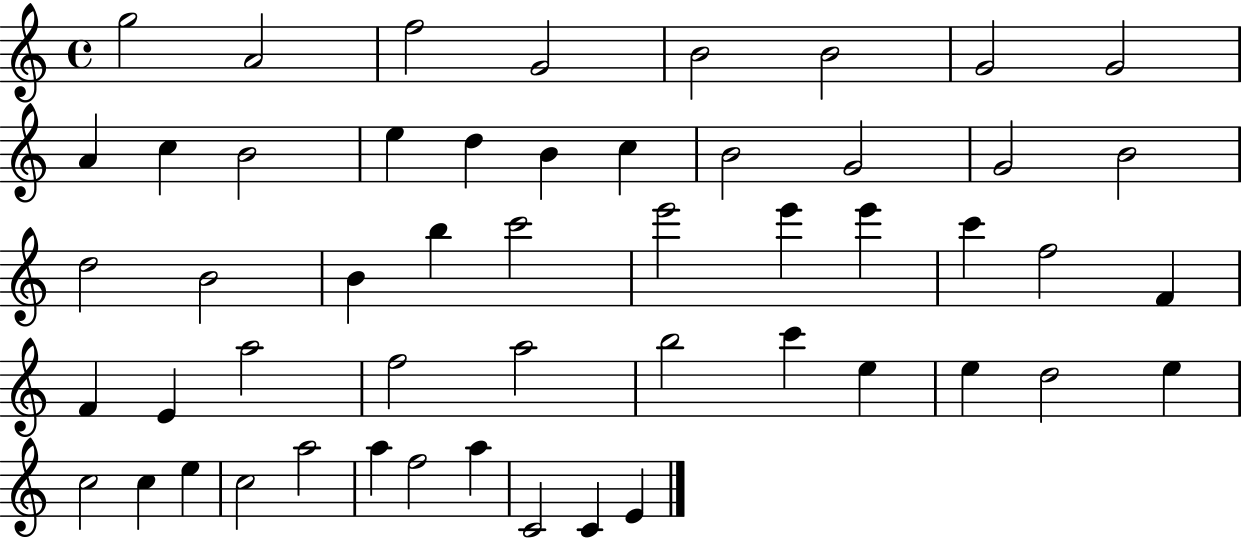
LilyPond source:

{
  \clef treble
  \time 4/4
  \defaultTimeSignature
  \key c \major
  g''2 a'2 | f''2 g'2 | b'2 b'2 | g'2 g'2 | \break a'4 c''4 b'2 | e''4 d''4 b'4 c''4 | b'2 g'2 | g'2 b'2 | \break d''2 b'2 | b'4 b''4 c'''2 | e'''2 e'''4 e'''4 | c'''4 f''2 f'4 | \break f'4 e'4 a''2 | f''2 a''2 | b''2 c'''4 e''4 | e''4 d''2 e''4 | \break c''2 c''4 e''4 | c''2 a''2 | a''4 f''2 a''4 | c'2 c'4 e'4 | \break \bar "|."
}